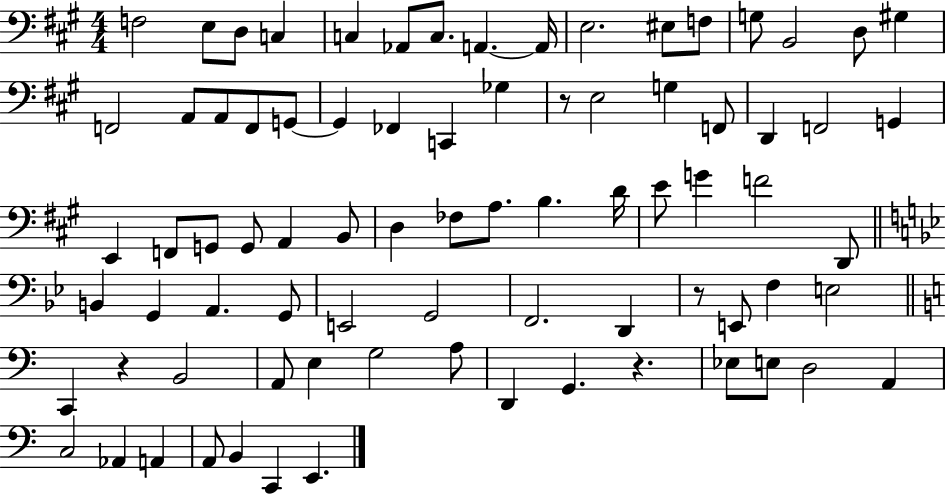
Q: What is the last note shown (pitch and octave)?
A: E2